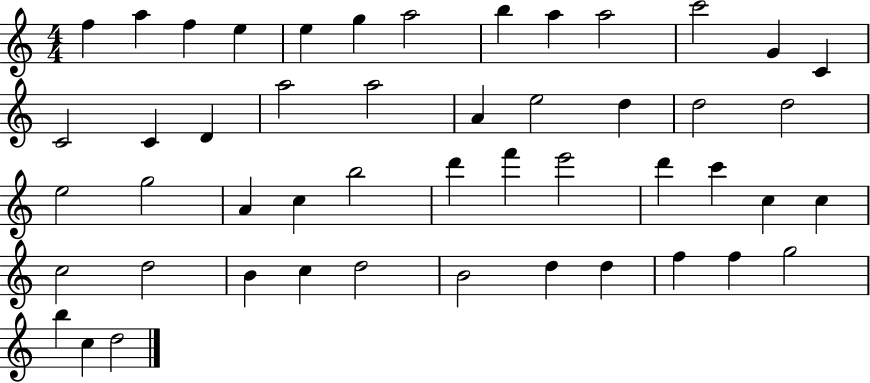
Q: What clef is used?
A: treble